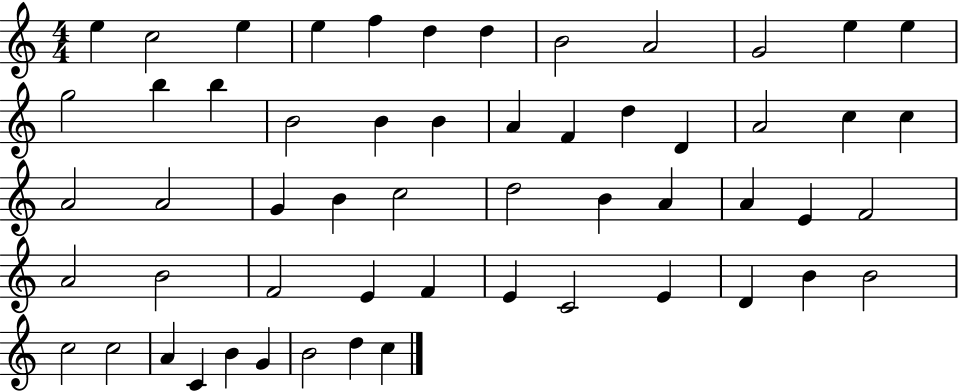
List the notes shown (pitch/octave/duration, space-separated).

E5/q C5/h E5/q E5/q F5/q D5/q D5/q B4/h A4/h G4/h E5/q E5/q G5/h B5/q B5/q B4/h B4/q B4/q A4/q F4/q D5/q D4/q A4/h C5/q C5/q A4/h A4/h G4/q B4/q C5/h D5/h B4/q A4/q A4/q E4/q F4/h A4/h B4/h F4/h E4/q F4/q E4/q C4/h E4/q D4/q B4/q B4/h C5/h C5/h A4/q C4/q B4/q G4/q B4/h D5/q C5/q